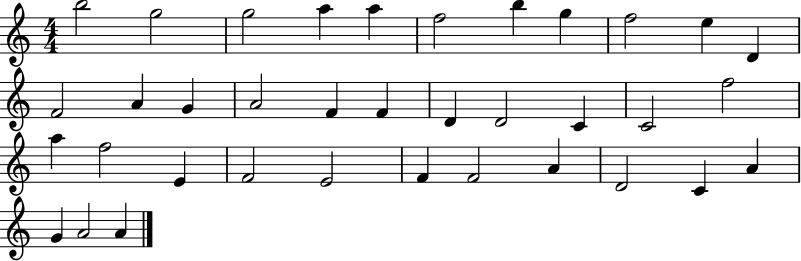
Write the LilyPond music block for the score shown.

{
  \clef treble
  \numericTimeSignature
  \time 4/4
  \key c \major
  b''2 g''2 | g''2 a''4 a''4 | f''2 b''4 g''4 | f''2 e''4 d'4 | \break f'2 a'4 g'4 | a'2 f'4 f'4 | d'4 d'2 c'4 | c'2 f''2 | \break a''4 f''2 e'4 | f'2 e'2 | f'4 f'2 a'4 | d'2 c'4 a'4 | \break g'4 a'2 a'4 | \bar "|."
}